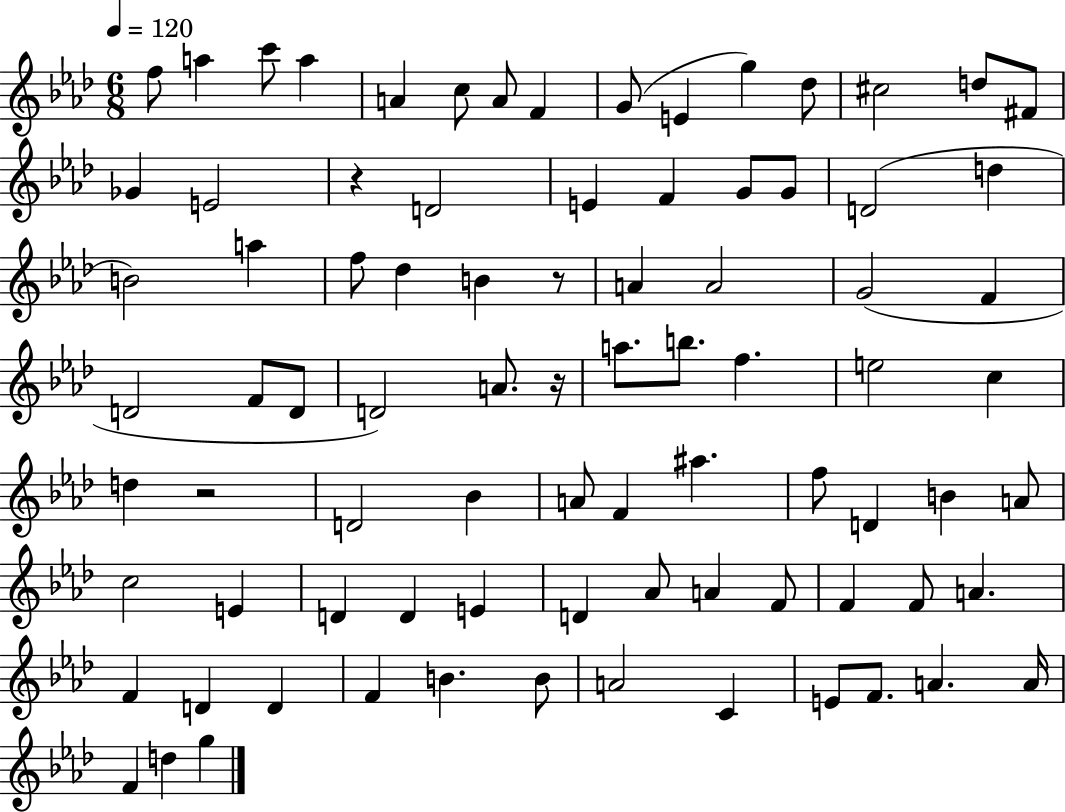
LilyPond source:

{
  \clef treble
  \numericTimeSignature
  \time 6/8
  \key aes \major
  \tempo 4 = 120
  f''8 a''4 c'''8 a''4 | a'4 c''8 a'8 f'4 | g'8( e'4 g''4) des''8 | cis''2 d''8 fis'8 | \break ges'4 e'2 | r4 d'2 | e'4 f'4 g'8 g'8 | d'2( d''4 | \break b'2) a''4 | f''8 des''4 b'4 r8 | a'4 a'2 | g'2( f'4 | \break d'2 f'8 d'8 | d'2) a'8. r16 | a''8. b''8. f''4. | e''2 c''4 | \break d''4 r2 | d'2 bes'4 | a'8 f'4 ais''4. | f''8 d'4 b'4 a'8 | \break c''2 e'4 | d'4 d'4 e'4 | d'4 aes'8 a'4 f'8 | f'4 f'8 a'4. | \break f'4 d'4 d'4 | f'4 b'4. b'8 | a'2 c'4 | e'8 f'8. a'4. a'16 | \break f'4 d''4 g''4 | \bar "|."
}